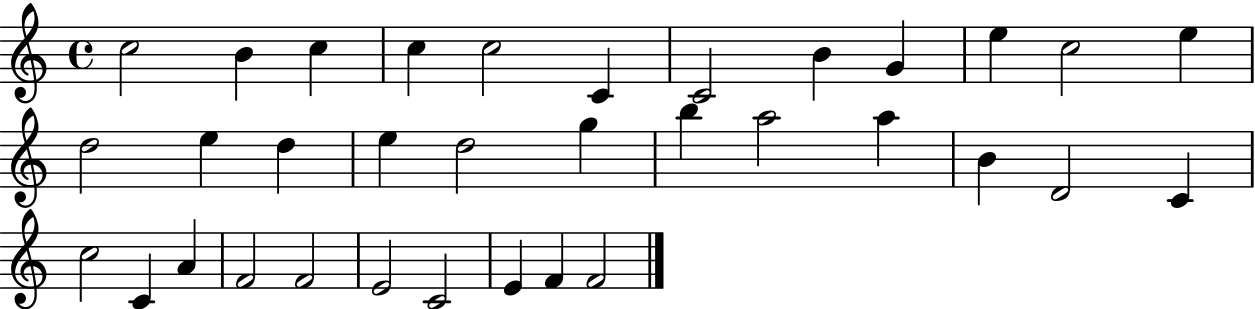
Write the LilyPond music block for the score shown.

{
  \clef treble
  \time 4/4
  \defaultTimeSignature
  \key c \major
  c''2 b'4 c''4 | c''4 c''2 c'4 | c'2 b'4 g'4 | e''4 c''2 e''4 | \break d''2 e''4 d''4 | e''4 d''2 g''4 | b''4 a''2 a''4 | b'4 d'2 c'4 | \break c''2 c'4 a'4 | f'2 f'2 | e'2 c'2 | e'4 f'4 f'2 | \break \bar "|."
}